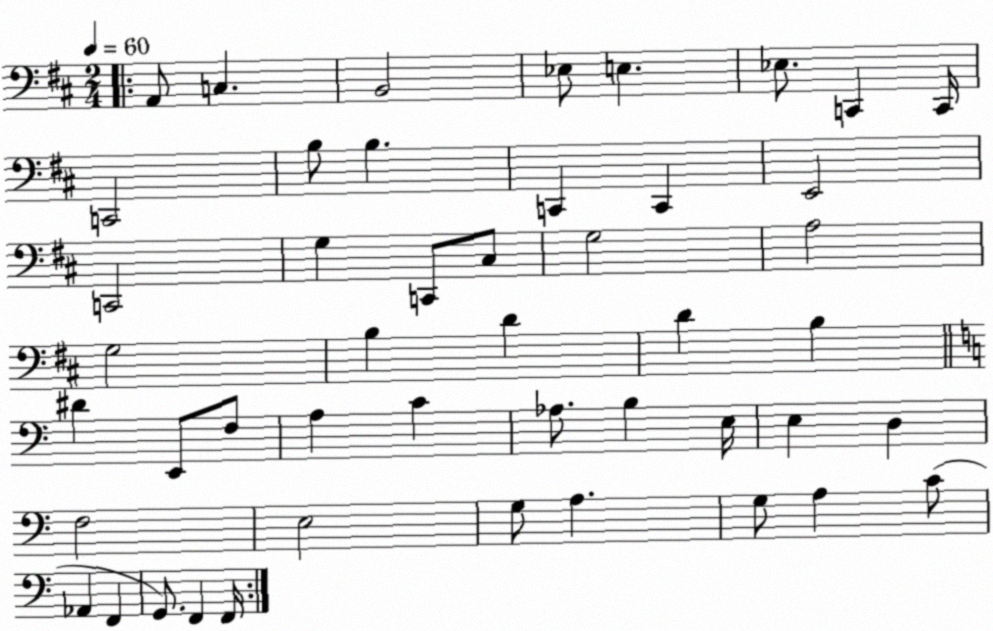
X:1
T:
M:2/4
L:1/8
Q:1/4=60
K:D clef=bass
|: A,, =C,3 | B,,4 | _E, =E,3 | _E,3/2 =C,,2 =C,,/2 |
=C,,4 | B, B,3 | =C,,2 =C,,2 | E,,4 |
=C,,4 | G,2 =C,, ^C, | G,4 | A,4 |
G,4 | B,2 D2 | D2 B,2 ||
K:Am clef=bass
^D2 E,, F, | A,2 C2 | _A,3/2 B,2 E,/2 | E,2 D,2 |
F,4 | E,4 | G, A,3 | G, A,2 (C |
_A,,2 F,,2 | G,,3/2) F,,2 F,,/2 :|